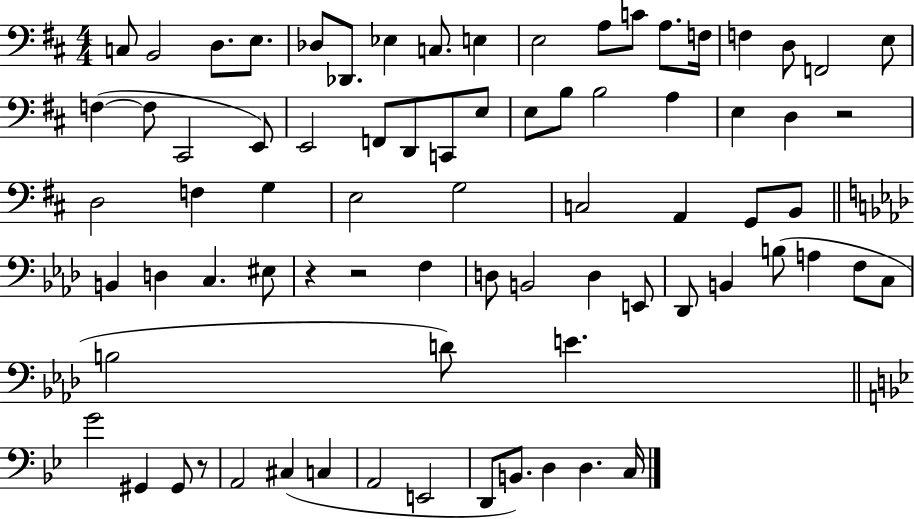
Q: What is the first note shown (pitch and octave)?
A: C3